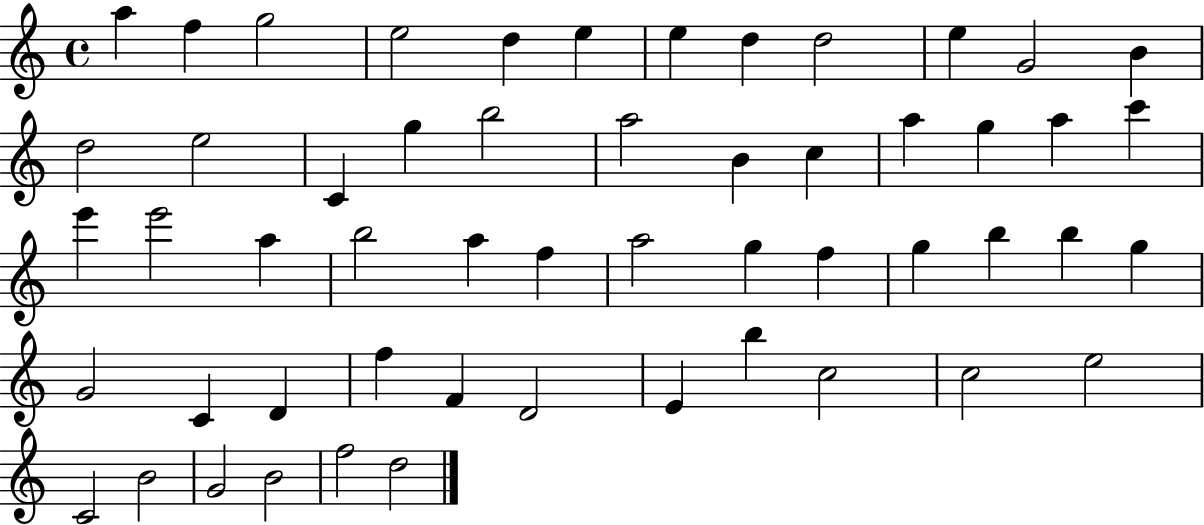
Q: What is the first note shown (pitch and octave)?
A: A5